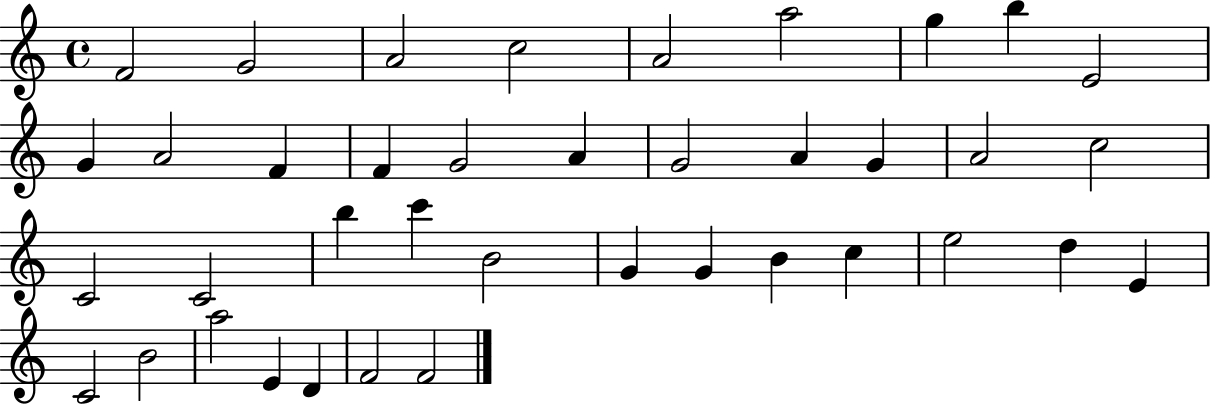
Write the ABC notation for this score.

X:1
T:
M:C
L:1/8
K:C
F4 G4 | A4 c4 | A4 a4 | g2 b2 E4 |
G2 A4 F2 | F2 G4 A2 | G4 A2 G2 | A4 c4 |
C4 C4 | b2 c'2 B4 | G2 G2 B2 c2 | e4 d2 E2 |
C4 B4 | a4 E2 D2 | F4 F4 |]